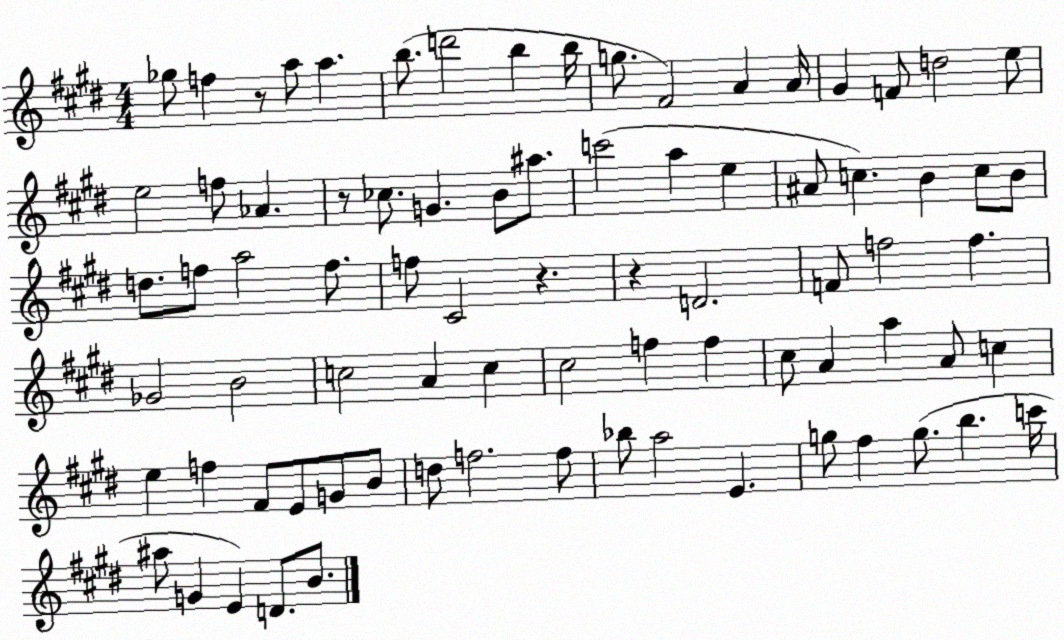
X:1
T:
M:4/4
L:1/8
K:E
_g =f2 z a a3 | (b3/2 =d'4 b2 b/2 | =g3/2 F4) A2 A/2 | G2 =F =d4 e |
e4 =f _A3 | z _c3/2 =G3 B ^a3/2 | (=c'4 a2 e2 | ^A =c3) B2 =c B |
=d3/2 =f a4 =f3/2 | =f C4 z3 | z2 =D6 | =F =f4 =f3 |
_G4 B4 | =c4 A2 =c2 | c4 =f2 =f2 | c A2 a2 A =c2 |
e2 =f2 ^F E =G B | =d =f6 =f | _b a4 E3 | =g f2 (=g3/2 b3 =c'/2 |
^a =G2 E2) =D3/2 B3/2 |]